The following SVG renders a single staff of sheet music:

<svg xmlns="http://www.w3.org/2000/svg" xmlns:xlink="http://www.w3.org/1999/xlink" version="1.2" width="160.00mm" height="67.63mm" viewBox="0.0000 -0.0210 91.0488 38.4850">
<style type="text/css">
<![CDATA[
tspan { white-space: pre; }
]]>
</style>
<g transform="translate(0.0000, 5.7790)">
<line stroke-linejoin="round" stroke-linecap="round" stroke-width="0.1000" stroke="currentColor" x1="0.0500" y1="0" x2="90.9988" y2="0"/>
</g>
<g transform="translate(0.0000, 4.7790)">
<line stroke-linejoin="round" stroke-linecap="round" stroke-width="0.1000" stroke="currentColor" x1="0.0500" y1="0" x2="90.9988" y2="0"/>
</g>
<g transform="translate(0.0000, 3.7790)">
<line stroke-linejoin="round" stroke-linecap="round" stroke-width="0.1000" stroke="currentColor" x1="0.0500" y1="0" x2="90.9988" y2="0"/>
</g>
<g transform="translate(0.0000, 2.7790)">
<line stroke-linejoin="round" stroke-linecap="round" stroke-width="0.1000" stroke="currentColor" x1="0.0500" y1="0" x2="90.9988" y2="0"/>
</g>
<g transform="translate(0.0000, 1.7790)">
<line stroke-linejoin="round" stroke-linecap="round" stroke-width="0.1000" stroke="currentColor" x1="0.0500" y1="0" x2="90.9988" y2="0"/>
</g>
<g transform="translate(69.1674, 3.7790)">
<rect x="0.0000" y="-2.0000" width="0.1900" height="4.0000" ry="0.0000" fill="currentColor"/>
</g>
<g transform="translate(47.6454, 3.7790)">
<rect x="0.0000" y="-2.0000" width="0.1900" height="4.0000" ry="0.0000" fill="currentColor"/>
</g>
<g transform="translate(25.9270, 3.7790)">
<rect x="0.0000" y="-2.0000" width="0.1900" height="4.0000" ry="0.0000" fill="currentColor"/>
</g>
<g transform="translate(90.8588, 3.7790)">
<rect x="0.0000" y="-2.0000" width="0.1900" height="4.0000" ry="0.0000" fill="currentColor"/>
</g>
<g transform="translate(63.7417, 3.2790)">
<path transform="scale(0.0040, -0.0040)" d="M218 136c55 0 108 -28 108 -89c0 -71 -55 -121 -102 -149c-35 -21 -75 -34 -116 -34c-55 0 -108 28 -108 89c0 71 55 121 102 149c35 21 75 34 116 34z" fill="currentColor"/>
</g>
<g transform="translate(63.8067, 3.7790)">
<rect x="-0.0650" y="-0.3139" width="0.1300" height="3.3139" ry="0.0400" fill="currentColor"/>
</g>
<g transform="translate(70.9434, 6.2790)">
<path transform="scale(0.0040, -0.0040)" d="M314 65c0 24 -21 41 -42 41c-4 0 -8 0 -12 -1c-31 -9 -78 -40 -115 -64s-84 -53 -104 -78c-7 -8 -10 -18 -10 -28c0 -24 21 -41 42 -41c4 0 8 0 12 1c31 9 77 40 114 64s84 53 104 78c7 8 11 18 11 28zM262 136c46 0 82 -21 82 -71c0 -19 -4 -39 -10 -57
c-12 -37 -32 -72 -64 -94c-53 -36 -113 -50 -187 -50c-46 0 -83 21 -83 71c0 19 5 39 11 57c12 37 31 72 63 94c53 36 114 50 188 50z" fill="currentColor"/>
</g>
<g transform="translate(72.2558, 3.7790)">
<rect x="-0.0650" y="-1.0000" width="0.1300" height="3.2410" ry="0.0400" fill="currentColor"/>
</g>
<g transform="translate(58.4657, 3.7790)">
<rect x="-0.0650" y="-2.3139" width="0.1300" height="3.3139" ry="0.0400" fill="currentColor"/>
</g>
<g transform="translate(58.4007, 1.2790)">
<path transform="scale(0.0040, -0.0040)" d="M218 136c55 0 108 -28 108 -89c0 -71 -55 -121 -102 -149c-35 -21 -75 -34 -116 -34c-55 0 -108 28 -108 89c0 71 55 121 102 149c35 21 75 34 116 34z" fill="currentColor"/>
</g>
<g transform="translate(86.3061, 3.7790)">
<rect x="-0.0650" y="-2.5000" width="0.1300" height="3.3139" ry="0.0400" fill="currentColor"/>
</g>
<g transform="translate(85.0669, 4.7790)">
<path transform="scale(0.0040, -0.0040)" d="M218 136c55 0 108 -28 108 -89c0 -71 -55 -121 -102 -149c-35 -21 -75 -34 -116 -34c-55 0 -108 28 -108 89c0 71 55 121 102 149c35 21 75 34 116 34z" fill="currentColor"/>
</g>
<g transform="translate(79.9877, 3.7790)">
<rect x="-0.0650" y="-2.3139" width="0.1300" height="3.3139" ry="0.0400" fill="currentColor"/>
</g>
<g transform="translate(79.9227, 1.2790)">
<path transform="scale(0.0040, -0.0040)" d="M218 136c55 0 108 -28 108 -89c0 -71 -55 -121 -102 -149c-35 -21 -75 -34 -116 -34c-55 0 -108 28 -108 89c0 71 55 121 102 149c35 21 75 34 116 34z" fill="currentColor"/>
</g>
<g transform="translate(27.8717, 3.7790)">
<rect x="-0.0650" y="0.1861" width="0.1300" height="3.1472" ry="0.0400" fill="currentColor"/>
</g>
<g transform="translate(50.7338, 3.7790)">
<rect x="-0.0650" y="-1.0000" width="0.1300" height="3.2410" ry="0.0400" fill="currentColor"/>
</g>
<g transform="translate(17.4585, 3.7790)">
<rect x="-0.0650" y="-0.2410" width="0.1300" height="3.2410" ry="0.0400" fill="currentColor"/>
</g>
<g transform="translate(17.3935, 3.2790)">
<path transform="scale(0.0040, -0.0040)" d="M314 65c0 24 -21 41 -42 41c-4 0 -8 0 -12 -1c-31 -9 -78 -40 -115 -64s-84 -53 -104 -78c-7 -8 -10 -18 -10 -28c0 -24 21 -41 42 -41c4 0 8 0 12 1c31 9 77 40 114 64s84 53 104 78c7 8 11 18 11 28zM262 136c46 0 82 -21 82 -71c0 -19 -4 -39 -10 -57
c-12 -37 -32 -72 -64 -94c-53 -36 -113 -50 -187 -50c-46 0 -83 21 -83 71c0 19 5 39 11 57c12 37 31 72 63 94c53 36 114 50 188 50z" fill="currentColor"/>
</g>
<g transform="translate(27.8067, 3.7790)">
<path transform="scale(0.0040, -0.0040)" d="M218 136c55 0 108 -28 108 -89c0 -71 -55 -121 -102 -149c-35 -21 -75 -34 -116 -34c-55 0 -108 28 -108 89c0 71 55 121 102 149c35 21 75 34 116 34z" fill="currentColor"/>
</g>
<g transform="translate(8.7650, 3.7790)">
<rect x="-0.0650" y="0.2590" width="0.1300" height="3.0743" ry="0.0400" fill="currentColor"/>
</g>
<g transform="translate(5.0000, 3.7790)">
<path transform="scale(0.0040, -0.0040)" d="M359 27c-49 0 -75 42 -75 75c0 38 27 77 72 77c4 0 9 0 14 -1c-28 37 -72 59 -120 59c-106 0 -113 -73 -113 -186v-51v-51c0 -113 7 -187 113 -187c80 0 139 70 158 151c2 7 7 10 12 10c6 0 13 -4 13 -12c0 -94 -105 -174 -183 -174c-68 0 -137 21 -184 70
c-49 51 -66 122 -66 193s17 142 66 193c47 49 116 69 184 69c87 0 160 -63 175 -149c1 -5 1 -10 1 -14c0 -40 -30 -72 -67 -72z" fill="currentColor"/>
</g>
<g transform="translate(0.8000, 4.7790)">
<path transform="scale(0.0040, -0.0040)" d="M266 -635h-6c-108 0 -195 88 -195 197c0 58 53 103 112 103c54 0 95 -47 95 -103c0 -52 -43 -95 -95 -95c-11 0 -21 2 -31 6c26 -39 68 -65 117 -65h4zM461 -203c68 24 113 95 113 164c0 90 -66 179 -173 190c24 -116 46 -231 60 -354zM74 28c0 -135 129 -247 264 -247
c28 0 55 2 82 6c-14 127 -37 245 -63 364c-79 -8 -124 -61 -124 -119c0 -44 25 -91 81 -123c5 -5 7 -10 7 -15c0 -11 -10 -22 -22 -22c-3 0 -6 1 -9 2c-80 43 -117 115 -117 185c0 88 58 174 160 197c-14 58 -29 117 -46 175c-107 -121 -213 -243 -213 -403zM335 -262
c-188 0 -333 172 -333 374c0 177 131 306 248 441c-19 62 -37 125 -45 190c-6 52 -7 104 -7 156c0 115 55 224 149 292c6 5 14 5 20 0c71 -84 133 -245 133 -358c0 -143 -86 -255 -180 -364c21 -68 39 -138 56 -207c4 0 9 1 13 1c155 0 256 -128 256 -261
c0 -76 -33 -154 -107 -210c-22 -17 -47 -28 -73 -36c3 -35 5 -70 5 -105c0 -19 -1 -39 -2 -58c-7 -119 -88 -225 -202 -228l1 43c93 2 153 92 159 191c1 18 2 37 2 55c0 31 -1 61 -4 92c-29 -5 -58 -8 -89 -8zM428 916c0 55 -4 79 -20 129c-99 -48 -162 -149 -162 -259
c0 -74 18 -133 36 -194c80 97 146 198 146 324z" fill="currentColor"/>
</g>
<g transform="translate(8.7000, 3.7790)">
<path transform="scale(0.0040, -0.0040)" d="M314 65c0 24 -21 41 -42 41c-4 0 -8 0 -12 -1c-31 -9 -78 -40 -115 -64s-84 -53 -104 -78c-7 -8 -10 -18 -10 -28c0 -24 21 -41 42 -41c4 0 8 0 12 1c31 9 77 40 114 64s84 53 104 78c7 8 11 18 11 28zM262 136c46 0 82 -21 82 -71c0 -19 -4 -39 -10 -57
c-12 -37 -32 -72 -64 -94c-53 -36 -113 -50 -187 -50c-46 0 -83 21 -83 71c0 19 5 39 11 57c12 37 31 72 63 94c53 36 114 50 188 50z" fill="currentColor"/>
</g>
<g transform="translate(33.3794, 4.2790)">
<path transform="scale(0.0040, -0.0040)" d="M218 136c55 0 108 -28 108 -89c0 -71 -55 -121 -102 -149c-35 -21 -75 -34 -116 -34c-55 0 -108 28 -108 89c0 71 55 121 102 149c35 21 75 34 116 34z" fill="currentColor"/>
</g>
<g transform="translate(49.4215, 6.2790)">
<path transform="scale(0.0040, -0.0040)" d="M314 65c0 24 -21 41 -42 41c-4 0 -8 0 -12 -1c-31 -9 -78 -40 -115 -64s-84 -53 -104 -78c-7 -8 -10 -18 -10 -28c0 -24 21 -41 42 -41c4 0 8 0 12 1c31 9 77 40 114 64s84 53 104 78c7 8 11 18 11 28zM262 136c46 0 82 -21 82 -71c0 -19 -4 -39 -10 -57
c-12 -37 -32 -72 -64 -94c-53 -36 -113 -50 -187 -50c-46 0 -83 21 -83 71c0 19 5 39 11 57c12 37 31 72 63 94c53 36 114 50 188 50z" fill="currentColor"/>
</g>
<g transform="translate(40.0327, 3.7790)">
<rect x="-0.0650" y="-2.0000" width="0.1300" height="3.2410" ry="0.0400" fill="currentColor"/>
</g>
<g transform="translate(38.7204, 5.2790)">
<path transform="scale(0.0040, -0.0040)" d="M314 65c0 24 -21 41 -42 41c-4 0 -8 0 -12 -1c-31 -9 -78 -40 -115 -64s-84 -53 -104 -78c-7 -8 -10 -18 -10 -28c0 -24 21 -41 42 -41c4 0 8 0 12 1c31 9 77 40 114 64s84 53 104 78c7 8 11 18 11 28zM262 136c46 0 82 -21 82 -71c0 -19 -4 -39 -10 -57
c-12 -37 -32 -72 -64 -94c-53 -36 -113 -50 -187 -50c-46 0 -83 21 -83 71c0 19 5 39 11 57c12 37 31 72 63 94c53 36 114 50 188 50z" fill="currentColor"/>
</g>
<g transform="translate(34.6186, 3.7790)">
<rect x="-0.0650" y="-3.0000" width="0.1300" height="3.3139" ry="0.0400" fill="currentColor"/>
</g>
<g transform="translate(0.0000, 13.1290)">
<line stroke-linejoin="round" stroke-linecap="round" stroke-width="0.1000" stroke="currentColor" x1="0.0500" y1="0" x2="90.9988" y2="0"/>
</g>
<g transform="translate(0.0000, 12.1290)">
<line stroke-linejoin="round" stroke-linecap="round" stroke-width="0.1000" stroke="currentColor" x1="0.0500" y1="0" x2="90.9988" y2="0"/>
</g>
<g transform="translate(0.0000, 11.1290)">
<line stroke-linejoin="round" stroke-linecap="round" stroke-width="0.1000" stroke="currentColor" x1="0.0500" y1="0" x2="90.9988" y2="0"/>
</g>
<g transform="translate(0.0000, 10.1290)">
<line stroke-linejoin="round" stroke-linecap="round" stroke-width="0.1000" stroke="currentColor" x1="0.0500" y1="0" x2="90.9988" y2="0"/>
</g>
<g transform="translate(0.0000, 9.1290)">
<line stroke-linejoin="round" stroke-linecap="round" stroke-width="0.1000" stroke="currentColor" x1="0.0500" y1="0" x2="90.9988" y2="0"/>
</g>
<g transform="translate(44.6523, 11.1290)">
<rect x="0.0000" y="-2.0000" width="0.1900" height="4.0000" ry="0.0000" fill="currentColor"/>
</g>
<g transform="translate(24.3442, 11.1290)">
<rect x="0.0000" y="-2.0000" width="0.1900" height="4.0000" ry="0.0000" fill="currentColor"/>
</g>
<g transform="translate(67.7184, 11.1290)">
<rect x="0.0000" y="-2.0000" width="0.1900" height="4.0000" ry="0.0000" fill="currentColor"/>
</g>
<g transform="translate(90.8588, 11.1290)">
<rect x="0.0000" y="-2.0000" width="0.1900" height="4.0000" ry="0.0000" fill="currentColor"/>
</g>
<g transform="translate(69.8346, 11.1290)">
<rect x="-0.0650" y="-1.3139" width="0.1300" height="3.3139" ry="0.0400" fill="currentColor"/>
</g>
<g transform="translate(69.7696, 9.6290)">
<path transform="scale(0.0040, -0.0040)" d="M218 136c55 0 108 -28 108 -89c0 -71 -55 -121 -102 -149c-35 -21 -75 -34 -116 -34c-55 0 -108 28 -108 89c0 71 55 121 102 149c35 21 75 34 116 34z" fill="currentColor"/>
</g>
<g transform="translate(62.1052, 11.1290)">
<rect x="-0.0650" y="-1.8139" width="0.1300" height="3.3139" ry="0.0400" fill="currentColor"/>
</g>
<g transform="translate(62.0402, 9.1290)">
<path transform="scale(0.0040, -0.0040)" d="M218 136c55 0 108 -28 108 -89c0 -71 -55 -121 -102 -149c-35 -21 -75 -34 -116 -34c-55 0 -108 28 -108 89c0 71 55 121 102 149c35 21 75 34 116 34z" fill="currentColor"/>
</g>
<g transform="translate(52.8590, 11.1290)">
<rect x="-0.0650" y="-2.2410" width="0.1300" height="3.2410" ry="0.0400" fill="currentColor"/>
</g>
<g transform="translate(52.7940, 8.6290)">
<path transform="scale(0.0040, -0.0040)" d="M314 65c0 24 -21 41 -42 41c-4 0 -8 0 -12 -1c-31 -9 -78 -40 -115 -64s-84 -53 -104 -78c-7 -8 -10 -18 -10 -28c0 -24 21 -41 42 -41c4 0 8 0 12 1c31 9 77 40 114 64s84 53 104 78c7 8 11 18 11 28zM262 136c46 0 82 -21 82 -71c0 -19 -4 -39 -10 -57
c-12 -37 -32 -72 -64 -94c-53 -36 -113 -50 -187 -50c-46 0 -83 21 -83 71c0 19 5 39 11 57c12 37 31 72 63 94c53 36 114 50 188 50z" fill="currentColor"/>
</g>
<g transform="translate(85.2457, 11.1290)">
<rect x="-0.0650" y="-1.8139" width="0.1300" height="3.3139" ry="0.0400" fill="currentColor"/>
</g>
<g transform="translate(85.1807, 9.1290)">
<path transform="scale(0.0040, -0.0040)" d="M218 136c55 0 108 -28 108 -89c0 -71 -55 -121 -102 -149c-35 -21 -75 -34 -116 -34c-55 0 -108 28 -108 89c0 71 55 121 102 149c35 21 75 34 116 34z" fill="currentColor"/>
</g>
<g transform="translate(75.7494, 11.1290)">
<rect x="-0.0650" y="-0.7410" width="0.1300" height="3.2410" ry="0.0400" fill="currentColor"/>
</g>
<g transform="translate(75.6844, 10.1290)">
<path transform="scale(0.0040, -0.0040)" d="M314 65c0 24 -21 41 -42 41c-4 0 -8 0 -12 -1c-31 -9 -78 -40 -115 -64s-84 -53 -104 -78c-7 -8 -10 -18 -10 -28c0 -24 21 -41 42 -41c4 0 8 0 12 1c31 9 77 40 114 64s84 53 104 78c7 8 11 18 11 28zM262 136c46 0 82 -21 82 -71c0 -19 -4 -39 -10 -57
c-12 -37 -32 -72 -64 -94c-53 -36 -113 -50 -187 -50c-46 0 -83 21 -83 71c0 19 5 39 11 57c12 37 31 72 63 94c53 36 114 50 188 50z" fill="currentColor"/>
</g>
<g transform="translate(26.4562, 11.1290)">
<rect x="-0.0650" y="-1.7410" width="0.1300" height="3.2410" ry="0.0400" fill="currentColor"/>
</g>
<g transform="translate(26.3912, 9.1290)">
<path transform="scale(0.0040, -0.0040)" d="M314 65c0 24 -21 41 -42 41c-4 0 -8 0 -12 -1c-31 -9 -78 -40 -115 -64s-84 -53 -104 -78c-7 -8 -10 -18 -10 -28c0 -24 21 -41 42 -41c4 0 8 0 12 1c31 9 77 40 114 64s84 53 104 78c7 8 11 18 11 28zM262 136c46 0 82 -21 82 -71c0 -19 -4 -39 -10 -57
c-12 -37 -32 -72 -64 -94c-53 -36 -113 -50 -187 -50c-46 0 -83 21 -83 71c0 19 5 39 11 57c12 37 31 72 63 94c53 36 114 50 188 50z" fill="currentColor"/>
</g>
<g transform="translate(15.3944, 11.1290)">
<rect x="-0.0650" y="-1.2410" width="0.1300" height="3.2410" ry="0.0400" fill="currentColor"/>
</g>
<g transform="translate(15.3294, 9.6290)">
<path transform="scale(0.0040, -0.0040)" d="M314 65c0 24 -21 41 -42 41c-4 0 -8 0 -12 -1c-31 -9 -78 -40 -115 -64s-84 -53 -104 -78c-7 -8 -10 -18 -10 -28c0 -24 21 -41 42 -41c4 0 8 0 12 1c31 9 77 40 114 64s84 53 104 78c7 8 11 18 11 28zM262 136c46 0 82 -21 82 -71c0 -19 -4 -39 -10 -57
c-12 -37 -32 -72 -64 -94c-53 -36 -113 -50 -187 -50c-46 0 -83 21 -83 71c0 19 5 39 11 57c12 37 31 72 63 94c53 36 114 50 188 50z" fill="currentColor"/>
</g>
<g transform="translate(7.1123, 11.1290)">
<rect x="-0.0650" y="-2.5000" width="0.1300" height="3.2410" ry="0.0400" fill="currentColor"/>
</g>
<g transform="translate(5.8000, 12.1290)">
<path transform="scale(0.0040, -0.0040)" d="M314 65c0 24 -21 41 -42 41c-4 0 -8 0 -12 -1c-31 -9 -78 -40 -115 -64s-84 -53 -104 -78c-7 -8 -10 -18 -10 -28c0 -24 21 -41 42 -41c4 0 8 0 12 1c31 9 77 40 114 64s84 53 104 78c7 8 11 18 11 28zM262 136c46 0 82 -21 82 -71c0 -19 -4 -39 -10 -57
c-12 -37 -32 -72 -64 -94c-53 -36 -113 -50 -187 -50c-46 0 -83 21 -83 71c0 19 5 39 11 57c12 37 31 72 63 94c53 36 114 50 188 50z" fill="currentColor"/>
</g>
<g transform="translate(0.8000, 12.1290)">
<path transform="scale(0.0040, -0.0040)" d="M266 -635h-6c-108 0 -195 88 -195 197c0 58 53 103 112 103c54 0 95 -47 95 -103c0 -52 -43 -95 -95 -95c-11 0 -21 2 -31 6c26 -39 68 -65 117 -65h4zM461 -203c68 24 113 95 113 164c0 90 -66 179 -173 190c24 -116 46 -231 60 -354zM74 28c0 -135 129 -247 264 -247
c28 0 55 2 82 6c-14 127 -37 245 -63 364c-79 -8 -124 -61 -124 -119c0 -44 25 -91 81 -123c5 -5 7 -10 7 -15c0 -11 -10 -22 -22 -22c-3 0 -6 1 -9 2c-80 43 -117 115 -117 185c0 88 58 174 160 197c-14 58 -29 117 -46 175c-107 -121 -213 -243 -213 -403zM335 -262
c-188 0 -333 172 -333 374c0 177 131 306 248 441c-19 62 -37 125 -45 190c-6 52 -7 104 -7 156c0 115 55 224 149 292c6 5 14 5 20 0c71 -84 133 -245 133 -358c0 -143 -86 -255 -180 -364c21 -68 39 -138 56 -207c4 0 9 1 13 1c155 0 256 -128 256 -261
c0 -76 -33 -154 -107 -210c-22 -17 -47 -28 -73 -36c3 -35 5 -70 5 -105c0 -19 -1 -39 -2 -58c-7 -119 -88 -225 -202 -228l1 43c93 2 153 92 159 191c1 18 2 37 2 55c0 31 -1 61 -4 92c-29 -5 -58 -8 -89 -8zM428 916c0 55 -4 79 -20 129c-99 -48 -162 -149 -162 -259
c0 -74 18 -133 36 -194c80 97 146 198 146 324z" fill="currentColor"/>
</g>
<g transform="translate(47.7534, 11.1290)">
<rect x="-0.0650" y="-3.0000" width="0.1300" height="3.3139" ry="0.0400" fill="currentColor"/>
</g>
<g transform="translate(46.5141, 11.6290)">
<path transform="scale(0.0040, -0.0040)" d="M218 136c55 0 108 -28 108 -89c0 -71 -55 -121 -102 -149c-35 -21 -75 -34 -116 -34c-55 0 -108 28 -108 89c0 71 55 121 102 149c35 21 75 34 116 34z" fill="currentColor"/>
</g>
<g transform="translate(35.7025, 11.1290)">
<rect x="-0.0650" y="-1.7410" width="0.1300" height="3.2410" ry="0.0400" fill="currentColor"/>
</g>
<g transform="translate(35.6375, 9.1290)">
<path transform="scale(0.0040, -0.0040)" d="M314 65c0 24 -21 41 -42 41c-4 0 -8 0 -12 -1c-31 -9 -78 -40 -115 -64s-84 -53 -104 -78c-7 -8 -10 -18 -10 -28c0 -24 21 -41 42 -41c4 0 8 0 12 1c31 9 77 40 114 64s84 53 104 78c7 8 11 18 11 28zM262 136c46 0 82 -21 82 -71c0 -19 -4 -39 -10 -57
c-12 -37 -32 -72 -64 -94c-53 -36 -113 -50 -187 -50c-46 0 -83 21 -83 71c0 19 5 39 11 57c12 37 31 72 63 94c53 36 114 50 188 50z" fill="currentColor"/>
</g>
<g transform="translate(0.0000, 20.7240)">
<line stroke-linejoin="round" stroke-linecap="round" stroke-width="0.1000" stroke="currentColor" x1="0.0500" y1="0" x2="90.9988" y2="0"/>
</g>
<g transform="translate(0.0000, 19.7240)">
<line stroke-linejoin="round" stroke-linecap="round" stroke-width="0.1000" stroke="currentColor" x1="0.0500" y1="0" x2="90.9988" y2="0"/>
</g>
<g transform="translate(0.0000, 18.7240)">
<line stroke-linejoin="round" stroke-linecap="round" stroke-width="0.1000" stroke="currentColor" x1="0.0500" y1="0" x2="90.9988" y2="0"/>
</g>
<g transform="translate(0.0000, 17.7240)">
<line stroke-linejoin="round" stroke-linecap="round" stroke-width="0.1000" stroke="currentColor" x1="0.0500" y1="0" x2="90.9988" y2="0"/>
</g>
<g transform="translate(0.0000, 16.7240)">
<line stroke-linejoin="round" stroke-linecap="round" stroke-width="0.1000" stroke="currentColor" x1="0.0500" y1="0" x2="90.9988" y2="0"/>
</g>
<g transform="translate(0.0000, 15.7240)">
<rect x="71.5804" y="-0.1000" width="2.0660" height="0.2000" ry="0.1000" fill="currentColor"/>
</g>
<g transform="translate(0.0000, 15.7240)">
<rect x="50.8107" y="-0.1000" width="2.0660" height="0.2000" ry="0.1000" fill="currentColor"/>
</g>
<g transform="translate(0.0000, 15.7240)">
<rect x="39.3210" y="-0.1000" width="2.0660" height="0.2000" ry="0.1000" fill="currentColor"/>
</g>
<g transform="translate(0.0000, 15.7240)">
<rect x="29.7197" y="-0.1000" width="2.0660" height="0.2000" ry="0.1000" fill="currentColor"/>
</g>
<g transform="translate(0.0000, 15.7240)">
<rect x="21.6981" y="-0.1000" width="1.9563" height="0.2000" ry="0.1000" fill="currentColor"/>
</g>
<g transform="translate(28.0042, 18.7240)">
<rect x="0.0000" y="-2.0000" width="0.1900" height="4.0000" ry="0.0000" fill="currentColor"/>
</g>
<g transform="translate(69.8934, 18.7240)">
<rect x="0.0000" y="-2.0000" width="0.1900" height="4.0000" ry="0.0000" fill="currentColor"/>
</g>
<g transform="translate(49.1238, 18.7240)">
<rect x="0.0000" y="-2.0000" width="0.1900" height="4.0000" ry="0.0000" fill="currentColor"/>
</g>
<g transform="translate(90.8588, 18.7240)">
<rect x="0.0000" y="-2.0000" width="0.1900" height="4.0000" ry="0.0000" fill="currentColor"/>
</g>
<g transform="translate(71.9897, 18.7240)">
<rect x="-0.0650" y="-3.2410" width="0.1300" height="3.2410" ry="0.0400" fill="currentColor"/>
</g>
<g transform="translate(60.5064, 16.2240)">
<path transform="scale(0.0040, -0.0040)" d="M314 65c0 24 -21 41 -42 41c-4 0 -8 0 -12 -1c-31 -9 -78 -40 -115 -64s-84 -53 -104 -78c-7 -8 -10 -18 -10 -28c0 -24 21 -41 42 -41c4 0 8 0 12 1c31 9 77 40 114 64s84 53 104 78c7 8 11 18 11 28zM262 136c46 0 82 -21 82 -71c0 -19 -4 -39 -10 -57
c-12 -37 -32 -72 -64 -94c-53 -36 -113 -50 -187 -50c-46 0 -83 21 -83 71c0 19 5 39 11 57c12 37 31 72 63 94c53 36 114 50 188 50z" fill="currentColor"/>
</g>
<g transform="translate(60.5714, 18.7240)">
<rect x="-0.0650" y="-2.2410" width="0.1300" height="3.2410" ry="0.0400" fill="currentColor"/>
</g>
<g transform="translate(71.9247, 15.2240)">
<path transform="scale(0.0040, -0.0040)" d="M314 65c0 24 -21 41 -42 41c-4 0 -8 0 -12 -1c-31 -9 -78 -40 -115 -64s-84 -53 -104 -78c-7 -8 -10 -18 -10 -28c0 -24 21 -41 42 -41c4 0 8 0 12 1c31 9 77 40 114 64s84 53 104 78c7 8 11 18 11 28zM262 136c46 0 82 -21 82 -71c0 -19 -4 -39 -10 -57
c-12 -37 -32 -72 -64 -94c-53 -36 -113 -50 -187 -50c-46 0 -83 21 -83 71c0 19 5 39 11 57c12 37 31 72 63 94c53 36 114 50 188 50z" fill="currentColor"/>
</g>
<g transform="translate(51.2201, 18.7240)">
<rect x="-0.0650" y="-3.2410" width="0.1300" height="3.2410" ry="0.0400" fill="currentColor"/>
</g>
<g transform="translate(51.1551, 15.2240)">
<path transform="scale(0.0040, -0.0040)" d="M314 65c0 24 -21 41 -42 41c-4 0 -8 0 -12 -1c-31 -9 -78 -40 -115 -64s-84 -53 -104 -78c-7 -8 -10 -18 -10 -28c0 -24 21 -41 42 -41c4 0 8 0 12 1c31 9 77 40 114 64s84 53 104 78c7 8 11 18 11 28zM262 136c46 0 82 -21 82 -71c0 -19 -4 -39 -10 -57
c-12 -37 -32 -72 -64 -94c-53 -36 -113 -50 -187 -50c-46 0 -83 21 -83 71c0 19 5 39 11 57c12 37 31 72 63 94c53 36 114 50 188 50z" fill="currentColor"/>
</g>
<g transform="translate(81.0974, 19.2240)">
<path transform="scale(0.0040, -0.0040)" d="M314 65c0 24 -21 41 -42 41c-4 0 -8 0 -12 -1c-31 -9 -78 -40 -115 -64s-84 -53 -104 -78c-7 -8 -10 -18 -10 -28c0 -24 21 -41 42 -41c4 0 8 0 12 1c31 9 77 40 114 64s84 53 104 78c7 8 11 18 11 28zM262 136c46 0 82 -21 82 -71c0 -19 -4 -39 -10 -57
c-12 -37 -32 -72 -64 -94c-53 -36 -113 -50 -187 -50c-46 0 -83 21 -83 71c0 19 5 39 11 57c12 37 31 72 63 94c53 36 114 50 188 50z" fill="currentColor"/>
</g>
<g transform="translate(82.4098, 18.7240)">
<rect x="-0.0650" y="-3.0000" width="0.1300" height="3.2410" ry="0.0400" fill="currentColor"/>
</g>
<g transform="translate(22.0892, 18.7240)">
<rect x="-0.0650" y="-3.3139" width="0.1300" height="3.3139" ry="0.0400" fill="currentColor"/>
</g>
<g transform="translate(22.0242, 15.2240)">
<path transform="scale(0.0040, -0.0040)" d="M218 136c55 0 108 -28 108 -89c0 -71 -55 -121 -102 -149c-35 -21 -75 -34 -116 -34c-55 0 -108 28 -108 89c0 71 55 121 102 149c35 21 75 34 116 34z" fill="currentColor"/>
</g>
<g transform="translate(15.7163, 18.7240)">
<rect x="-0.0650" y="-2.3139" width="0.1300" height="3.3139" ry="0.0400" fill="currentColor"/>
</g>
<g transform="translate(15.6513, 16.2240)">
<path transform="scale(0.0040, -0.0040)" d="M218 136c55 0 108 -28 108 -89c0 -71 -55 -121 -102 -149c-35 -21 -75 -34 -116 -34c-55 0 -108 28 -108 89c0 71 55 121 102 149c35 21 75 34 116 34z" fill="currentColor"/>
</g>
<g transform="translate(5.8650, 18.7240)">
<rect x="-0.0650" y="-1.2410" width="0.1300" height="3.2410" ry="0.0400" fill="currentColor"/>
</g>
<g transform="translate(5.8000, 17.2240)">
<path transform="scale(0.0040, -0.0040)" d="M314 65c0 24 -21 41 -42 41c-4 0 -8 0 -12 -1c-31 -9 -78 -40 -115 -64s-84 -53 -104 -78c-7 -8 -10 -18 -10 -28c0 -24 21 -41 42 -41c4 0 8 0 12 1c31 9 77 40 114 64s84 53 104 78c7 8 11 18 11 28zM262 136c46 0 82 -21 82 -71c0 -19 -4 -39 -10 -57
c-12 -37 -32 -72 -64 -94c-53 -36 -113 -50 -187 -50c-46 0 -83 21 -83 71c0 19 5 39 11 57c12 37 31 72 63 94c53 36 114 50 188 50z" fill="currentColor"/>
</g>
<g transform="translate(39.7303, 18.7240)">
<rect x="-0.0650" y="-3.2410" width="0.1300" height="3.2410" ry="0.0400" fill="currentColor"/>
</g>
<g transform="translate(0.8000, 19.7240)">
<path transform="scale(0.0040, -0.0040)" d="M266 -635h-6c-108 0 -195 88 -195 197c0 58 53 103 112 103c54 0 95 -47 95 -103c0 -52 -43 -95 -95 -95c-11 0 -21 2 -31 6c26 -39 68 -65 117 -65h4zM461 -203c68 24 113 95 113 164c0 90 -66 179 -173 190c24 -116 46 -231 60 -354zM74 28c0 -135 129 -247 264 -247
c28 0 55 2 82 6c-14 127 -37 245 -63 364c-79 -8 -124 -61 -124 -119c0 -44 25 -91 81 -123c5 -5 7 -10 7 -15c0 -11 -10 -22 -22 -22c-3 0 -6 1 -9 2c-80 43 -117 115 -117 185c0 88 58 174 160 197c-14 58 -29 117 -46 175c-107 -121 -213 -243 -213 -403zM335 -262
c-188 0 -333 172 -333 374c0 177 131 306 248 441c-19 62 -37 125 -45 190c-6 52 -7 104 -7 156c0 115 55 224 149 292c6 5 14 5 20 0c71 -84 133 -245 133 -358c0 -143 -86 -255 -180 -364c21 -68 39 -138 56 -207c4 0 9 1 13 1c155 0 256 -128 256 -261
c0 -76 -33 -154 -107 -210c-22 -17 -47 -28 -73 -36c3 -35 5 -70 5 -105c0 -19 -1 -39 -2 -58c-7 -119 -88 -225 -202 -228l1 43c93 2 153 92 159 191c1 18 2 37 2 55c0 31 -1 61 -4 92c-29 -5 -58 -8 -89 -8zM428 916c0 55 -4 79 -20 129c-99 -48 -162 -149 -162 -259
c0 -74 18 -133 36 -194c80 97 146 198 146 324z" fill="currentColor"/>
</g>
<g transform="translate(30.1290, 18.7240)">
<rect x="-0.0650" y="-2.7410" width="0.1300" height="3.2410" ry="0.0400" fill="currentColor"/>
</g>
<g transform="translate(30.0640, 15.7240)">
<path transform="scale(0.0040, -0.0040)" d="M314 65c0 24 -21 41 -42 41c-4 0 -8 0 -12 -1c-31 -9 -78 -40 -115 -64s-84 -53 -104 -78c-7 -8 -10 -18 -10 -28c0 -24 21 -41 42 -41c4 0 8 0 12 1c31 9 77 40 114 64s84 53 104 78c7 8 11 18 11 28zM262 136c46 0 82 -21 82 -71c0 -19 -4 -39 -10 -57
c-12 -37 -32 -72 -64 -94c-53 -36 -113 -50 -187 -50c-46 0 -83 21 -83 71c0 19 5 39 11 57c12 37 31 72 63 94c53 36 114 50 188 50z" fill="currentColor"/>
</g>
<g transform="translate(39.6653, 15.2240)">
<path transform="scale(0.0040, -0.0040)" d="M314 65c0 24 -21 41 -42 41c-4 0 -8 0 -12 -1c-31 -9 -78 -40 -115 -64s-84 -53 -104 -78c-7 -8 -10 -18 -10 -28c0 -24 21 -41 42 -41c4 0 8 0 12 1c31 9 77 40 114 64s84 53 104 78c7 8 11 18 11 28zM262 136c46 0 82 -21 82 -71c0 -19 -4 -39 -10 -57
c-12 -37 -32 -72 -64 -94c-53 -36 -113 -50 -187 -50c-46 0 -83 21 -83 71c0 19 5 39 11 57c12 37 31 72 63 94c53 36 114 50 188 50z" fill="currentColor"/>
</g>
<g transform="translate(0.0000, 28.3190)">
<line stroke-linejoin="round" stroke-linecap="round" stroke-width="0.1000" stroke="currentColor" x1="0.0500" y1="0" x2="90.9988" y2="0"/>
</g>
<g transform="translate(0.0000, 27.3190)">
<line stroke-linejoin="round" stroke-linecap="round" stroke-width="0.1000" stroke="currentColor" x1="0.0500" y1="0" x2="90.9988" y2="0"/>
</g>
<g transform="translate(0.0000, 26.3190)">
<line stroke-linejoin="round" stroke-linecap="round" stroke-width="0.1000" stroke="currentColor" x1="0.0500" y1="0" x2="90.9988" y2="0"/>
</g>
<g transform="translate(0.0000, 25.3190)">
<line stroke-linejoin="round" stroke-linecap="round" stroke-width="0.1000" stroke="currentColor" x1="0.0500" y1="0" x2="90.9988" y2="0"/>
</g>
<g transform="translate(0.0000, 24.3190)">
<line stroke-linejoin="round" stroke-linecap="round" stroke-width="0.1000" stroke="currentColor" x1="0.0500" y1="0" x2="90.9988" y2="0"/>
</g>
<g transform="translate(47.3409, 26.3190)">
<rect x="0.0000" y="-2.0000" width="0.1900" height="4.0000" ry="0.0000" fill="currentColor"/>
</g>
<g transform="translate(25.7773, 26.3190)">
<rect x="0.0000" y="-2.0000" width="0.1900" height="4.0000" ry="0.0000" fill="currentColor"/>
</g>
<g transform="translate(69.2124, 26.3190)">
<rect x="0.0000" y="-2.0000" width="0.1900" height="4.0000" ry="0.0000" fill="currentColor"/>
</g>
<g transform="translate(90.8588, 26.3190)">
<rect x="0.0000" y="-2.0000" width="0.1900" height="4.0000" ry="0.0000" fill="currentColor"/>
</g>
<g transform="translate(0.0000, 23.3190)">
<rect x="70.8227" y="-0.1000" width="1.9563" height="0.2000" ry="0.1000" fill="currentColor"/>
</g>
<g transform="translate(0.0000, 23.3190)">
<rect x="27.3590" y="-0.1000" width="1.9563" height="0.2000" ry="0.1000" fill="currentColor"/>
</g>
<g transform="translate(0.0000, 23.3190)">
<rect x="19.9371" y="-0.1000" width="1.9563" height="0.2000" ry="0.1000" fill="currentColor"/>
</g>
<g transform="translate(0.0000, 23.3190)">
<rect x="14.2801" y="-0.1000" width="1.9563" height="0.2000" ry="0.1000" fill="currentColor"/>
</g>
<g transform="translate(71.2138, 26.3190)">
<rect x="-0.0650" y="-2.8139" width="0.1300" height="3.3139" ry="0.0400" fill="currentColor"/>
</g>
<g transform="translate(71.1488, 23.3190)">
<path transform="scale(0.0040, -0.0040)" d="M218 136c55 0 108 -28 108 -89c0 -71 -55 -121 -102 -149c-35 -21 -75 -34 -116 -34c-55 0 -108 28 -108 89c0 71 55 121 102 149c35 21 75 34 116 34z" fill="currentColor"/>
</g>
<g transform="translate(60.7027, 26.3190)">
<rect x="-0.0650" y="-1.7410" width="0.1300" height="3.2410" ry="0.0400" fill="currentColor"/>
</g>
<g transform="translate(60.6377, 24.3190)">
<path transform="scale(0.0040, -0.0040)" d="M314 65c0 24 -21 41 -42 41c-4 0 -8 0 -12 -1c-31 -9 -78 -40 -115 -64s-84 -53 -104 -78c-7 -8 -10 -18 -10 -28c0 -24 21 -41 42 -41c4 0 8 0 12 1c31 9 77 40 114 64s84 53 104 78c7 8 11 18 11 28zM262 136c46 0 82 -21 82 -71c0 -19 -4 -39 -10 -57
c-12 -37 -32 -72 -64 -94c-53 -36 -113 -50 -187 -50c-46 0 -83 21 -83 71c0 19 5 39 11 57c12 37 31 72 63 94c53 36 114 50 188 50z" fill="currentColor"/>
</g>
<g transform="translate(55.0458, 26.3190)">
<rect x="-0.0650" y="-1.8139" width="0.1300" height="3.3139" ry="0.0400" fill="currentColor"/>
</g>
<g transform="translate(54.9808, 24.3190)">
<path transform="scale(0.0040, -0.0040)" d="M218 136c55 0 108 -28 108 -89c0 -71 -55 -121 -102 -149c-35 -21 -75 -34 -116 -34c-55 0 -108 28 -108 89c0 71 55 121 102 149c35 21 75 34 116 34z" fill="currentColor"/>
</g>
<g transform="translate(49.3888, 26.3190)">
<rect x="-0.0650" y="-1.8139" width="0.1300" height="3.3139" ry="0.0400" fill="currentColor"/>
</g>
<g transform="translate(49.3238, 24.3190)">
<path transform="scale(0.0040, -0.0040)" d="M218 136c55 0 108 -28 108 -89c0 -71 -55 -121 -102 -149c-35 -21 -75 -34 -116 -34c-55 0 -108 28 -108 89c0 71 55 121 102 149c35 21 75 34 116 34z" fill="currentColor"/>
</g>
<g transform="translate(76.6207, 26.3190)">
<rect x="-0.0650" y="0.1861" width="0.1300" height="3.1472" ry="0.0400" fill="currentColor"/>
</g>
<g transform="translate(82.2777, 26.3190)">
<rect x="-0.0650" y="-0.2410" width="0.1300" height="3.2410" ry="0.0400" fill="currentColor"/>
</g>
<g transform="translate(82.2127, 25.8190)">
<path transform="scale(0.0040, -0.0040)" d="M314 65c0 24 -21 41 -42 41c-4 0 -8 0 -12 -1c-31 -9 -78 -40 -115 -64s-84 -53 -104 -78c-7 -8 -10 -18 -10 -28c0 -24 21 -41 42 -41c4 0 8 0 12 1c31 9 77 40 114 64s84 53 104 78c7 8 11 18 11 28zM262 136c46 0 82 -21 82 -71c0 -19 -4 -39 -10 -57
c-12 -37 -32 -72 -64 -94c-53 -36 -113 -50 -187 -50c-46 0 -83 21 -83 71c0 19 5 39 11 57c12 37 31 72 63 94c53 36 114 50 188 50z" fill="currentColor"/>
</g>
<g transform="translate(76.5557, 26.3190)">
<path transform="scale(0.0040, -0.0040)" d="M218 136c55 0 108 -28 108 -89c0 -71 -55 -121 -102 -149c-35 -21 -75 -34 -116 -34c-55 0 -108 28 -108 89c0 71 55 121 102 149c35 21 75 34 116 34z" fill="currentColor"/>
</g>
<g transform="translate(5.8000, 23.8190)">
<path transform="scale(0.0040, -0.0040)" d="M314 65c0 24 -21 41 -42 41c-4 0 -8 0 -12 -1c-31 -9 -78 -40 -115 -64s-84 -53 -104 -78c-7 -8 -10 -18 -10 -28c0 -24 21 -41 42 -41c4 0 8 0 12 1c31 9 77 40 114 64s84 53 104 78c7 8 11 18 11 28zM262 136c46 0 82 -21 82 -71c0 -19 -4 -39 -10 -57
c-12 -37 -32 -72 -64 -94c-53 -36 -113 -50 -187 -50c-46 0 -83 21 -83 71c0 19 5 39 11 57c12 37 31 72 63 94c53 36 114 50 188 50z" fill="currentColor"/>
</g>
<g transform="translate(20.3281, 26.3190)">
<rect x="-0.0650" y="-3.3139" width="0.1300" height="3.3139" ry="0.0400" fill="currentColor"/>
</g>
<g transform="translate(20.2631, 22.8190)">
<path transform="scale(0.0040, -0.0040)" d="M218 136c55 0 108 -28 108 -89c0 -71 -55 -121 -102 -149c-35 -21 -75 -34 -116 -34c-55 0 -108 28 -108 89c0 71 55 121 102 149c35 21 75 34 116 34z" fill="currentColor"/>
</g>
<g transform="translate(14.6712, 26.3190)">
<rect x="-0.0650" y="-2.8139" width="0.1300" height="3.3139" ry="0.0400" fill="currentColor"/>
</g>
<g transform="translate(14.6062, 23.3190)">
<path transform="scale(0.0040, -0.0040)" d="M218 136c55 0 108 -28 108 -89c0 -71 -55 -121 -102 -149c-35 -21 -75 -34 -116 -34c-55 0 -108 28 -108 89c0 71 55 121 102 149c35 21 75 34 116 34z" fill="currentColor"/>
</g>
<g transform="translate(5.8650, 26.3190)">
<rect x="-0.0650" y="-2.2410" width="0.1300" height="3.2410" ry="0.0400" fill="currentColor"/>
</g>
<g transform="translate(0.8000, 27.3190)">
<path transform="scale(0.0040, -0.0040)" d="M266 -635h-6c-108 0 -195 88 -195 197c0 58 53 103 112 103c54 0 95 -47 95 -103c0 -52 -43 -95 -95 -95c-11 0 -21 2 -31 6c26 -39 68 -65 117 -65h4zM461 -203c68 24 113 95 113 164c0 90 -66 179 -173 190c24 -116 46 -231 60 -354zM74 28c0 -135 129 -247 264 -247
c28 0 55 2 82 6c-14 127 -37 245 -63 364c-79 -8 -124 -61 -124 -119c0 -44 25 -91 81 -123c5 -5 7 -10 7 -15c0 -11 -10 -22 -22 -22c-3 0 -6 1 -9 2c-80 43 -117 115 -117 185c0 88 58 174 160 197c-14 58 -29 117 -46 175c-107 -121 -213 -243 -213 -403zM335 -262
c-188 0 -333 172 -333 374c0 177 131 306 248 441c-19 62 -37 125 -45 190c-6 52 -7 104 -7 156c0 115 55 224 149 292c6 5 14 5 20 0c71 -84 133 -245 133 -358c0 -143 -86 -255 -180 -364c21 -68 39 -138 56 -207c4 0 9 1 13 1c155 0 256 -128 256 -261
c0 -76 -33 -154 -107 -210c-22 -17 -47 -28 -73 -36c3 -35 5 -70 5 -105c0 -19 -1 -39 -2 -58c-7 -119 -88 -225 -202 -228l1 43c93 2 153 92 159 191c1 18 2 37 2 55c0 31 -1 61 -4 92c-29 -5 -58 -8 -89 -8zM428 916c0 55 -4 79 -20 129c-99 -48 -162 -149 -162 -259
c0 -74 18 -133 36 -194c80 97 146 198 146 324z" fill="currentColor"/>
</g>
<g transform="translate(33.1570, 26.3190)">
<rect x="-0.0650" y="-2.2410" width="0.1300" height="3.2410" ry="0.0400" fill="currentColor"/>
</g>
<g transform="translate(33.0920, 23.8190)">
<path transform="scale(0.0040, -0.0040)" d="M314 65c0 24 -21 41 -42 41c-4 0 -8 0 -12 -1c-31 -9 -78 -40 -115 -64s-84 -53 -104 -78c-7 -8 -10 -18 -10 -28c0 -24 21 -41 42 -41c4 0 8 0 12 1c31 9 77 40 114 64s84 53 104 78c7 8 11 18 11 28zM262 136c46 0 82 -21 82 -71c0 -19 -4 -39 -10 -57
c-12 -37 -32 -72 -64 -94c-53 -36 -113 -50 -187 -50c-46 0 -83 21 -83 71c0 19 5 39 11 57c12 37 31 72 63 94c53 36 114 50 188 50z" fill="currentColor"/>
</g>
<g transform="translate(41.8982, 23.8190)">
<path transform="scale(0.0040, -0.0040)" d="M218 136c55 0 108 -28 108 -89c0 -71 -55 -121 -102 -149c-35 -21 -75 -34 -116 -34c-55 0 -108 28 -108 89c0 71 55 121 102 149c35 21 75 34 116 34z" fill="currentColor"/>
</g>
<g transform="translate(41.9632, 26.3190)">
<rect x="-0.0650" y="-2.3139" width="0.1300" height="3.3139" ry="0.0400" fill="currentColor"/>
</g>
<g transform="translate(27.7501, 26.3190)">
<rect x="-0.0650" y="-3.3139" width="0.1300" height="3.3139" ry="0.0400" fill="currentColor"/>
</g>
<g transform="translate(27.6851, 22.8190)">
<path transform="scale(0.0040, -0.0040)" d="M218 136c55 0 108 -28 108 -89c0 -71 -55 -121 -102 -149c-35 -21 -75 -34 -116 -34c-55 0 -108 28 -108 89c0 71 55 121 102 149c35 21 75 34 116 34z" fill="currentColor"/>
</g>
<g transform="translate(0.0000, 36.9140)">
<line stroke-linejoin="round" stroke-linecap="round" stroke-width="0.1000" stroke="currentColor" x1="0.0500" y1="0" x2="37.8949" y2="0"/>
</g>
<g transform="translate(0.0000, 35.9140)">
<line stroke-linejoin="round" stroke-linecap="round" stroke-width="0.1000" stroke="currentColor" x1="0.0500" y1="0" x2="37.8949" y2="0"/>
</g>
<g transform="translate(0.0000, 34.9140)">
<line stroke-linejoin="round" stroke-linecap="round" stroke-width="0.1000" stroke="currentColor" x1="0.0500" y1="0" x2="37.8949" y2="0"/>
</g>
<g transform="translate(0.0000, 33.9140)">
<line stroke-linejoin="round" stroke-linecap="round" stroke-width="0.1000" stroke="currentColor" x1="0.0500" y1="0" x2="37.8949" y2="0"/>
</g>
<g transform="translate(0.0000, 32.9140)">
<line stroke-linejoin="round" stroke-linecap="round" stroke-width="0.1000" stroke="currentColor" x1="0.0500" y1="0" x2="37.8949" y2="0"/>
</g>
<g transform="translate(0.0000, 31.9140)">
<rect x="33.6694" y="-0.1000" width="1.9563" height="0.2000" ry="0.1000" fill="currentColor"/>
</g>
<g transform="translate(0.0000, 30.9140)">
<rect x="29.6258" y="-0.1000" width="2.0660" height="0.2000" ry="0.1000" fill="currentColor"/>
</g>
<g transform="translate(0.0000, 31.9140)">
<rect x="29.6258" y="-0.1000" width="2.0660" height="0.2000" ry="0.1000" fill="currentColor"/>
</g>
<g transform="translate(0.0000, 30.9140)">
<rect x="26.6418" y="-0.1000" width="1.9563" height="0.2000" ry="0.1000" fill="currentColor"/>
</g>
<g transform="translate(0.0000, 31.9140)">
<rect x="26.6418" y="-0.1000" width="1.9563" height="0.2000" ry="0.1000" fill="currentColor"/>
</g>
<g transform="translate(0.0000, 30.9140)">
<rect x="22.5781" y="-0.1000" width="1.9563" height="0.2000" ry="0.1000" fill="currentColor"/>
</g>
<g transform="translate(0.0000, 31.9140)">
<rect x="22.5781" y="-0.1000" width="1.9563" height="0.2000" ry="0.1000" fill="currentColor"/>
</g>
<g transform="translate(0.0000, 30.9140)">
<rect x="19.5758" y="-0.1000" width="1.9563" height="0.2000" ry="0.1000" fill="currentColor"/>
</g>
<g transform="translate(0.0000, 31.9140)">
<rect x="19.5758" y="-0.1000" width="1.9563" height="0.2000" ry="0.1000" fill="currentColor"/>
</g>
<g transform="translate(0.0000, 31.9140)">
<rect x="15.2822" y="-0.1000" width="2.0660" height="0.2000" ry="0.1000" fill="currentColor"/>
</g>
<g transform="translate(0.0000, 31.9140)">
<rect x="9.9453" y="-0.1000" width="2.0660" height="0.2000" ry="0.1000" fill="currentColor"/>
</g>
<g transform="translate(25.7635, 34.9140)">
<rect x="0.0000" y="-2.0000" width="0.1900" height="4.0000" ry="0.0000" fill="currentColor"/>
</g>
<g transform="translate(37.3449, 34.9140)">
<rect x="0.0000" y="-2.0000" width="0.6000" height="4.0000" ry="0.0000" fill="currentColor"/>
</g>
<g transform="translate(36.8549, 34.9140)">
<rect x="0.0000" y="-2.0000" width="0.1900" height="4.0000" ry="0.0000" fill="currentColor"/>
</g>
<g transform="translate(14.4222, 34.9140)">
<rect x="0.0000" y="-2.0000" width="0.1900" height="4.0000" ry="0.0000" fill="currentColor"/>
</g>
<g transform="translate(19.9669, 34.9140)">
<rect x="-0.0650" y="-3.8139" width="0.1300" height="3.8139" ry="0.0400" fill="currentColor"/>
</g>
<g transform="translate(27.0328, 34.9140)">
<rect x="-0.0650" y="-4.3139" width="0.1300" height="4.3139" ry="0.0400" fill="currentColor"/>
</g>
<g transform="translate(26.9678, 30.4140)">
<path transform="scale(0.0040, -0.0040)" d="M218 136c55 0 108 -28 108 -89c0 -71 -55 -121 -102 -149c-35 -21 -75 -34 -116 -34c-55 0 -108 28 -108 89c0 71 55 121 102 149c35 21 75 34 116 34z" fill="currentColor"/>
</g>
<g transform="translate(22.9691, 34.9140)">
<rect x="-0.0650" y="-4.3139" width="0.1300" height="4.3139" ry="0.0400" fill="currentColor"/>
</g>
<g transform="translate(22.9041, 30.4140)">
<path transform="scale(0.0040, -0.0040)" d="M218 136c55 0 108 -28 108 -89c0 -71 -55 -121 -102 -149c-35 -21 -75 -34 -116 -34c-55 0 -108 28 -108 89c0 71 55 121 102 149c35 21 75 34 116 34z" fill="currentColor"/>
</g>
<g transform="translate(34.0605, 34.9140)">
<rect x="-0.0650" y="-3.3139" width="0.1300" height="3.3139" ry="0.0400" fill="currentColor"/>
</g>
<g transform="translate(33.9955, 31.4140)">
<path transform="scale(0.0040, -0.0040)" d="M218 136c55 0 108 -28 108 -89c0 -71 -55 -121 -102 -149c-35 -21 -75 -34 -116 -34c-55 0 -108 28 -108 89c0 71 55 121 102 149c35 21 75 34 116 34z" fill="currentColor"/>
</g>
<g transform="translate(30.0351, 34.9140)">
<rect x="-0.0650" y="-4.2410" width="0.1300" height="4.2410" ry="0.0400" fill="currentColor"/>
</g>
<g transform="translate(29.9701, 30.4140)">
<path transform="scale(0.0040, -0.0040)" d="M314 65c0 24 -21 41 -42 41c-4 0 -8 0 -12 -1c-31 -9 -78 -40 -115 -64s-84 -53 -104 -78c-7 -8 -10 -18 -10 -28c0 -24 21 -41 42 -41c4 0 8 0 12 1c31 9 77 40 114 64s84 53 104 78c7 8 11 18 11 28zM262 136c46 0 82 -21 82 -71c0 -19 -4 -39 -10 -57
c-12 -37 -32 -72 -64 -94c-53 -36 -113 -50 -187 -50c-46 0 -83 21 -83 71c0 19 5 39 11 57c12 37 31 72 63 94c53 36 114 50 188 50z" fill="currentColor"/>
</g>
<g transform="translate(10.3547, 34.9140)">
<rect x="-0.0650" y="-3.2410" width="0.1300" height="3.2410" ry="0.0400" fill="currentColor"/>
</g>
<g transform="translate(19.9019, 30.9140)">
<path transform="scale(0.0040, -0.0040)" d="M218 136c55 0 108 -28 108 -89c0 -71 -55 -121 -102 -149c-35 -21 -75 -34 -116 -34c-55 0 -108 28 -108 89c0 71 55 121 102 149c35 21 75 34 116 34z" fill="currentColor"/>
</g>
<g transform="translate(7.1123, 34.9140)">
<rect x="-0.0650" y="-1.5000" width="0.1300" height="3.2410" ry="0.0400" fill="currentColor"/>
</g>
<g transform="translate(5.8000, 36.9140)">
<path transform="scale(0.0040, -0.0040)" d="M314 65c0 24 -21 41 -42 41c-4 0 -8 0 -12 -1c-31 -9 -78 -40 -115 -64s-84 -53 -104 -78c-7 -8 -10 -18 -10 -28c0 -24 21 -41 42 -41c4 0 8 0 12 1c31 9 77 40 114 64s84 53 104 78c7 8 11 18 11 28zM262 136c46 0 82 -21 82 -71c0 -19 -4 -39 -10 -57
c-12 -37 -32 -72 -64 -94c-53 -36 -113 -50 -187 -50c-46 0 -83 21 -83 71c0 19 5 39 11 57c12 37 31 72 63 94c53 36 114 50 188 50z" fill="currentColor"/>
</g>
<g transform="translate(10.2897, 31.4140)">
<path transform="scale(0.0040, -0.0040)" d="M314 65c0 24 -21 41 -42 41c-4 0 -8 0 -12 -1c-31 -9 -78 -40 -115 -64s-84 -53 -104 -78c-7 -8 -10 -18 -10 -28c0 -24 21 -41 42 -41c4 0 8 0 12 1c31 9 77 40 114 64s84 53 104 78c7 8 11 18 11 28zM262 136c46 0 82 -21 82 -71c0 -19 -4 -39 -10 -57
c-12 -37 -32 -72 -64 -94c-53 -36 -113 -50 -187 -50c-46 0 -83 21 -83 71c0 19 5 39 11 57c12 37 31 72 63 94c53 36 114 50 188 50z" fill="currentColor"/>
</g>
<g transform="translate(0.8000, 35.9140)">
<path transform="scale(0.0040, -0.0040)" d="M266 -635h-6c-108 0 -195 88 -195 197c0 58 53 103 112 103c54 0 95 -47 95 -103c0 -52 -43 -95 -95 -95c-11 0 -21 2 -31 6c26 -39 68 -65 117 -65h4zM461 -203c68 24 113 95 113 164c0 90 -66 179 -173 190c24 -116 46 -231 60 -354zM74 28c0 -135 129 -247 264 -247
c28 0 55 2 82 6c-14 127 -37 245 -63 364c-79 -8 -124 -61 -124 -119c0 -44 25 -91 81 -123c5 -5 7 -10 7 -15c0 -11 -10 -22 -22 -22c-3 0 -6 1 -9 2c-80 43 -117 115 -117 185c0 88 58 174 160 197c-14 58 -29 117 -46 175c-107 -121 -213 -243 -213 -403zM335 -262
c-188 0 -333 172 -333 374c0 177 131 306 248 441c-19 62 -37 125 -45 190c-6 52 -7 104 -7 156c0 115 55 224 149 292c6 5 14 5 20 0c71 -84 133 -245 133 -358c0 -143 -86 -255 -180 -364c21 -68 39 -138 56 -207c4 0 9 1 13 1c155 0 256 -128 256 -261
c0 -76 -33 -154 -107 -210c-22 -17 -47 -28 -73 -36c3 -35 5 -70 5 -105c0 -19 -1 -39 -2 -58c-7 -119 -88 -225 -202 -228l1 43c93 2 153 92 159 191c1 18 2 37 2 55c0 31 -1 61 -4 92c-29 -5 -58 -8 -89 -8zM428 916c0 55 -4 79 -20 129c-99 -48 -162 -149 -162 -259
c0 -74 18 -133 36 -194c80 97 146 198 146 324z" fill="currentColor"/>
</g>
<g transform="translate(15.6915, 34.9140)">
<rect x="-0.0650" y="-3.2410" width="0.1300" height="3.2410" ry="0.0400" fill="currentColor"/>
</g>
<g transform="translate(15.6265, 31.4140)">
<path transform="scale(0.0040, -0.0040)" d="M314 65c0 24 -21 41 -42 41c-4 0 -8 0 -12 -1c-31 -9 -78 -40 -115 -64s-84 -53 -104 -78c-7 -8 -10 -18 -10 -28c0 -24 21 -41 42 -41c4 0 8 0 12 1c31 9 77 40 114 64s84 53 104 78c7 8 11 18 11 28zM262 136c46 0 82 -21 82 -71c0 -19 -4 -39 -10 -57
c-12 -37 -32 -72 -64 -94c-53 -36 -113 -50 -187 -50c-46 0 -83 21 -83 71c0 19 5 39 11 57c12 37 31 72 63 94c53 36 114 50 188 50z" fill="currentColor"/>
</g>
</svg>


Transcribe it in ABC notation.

X:1
T:
M:C
L:1/8
K:C
B4 c4 | B2 A2 F4 | D4 g2 c2 | D4 g2 G2 |
G4 e4 | f4 f4 | A2 g4 f2 | e2 d4 f2 |
e4 g2 b2 | a4 b4 | b4 g4 | b4 A4 |
g4 a2 b2 | b2 g4 g2 | f2 f2 f4 | a2 B2 c4 |
E4 b4 | b4 c'2 d'2 | d'2 d'4 b2 |]